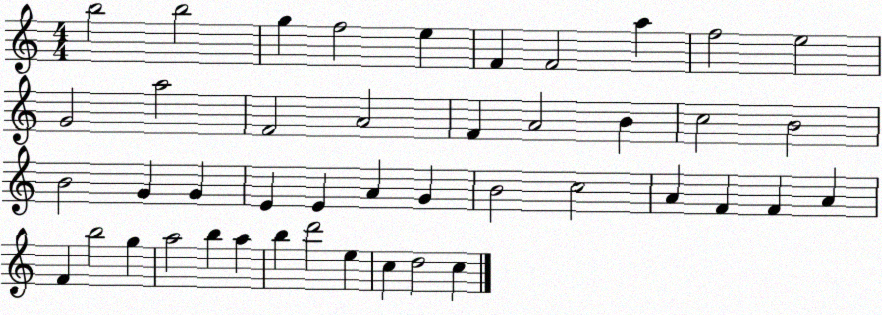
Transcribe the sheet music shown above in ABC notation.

X:1
T:
M:4/4
L:1/8
K:C
b4 b4 | g2 f4 e2 | F2 F4 a2 | f4 e4 |
G4 a4 | F4 A4 | F2 A4 B2 | c4 B4 |
B4 G2 G2 | E2 E2 A2 G2 | B4 c4 | A2 F2 F2 A2 |
F2 b4 g2 | a4 b2 a2 | b2 d'4 e2 | c2 d4 c2 |]